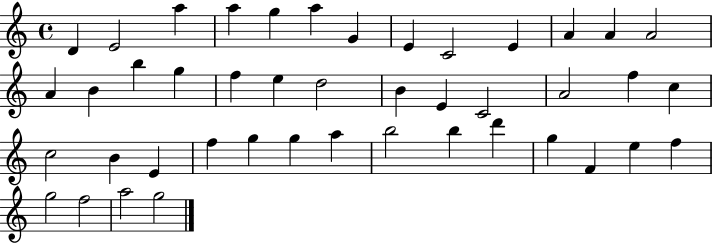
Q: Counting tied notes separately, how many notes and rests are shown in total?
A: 44